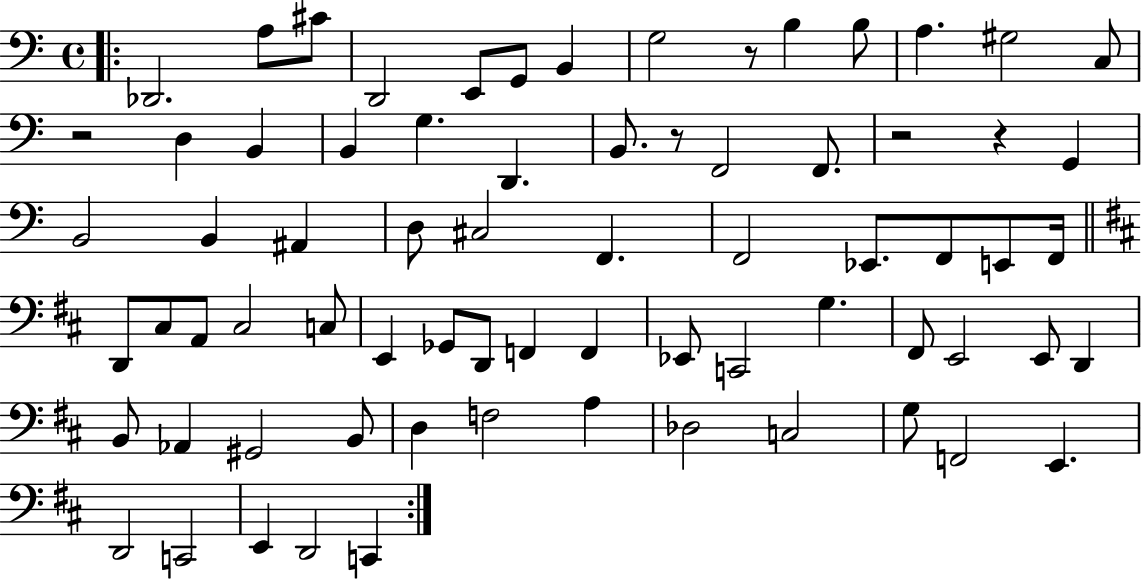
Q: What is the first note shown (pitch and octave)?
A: Db2